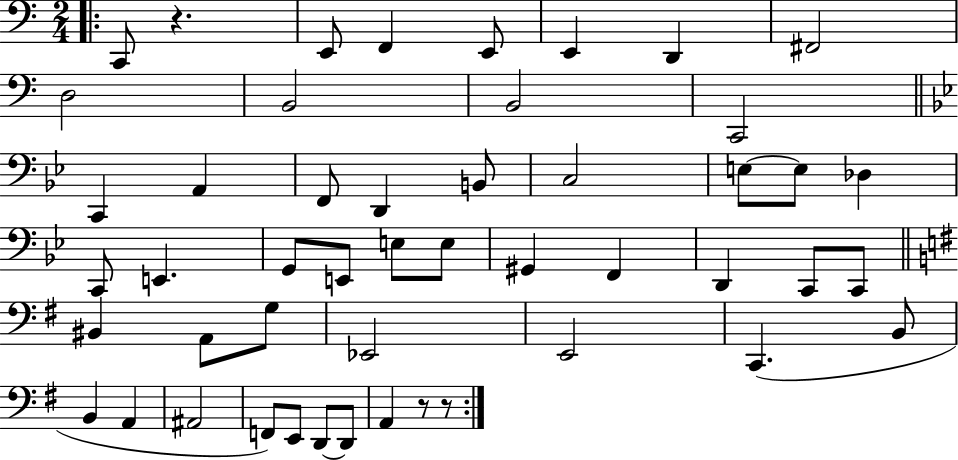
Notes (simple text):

C2/e R/q. E2/e F2/q E2/e E2/q D2/q F#2/h D3/h B2/h B2/h C2/h C2/q A2/q F2/e D2/q B2/e C3/h E3/e E3/e Db3/q C2/e E2/q. G2/e E2/e E3/e E3/e G#2/q F2/q D2/q C2/e C2/e B#2/q A2/e G3/e Eb2/h E2/h C2/q. B2/e B2/q A2/q A#2/h F2/e E2/e D2/e D2/e A2/q R/e R/e